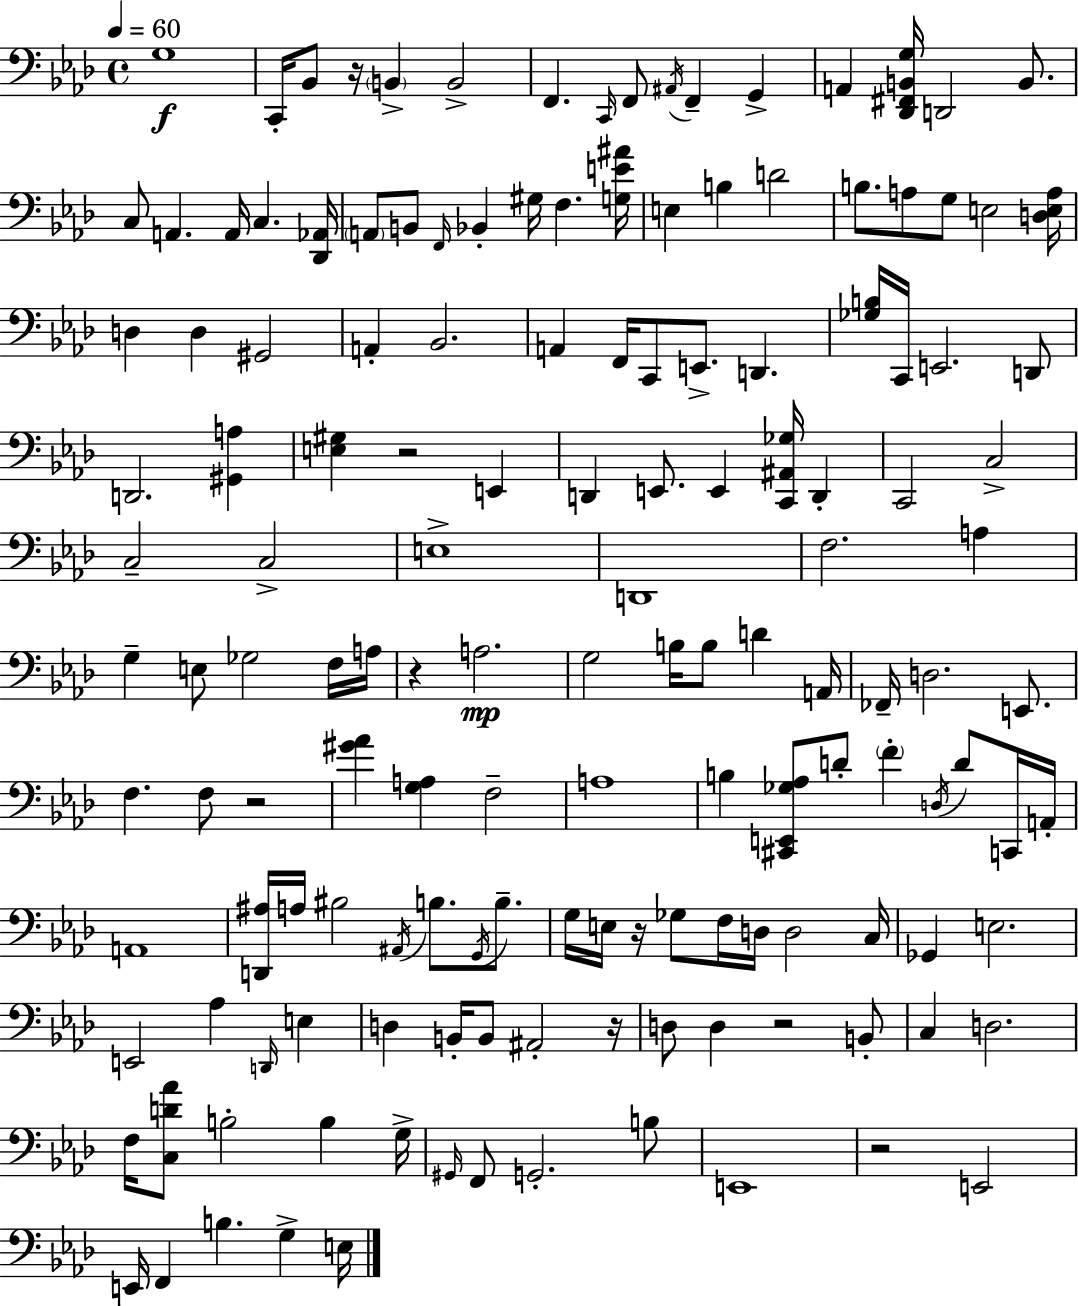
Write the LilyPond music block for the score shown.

{
  \clef bass
  \time 4/4
  \defaultTimeSignature
  \key aes \major
  \tempo 4 = 60
  g1\f | c,16-. bes,8 r16 \parenthesize b,4-> b,2-> | f,4. \grace { c,16 } f,8 \acciaccatura { ais,16 } f,4-- g,4-> | a,4 <des, fis, b, g>16 d,2 b,8. | \break c8 a,4. a,16 c4. <des, aes,>16 | \parenthesize a,8 b,8 \grace { f,16 } bes,4-. gis16 f4. <g e' ais'>16 | e4 b4 d'2 | b8. a8 g8 e2 <d e a>16 | \break d4 d4 gis,2 | a,4-. bes,2. | a,4 f,16 c,8 e,8.-> d,4. | <ges b>16 c,16 e,2. d,8 | \break d,2. <gis, a>4 | <e gis>4 r2 e,4 | d,4 e,8. e,4 <c, ais, ges>16 d,4-. | c,2 c2-> | \break c2-- c2-> | e1-> | d,1 | f2. a4 | \break g4-- e8 ges2 f16 a16 | r4 a2.\mp | g2 b16 b8 d'4 a,16 | fes,16-- d2. e,8. | \break f4. f8 r2 | <gis' aes'>4 <g a>4 f2-- | a1 | b4 <cis, e, ges aes>8 d'8-. \parenthesize f'4-. \acciaccatura { d16 } d'8 c,16 a,16-. | \break a,1 | <d, ais>16 a16 bis2 \acciaccatura { ais,16 } b8. \acciaccatura { g,16 } b8.-- | g16 e16 r16 ges8 f16 d16 d2 c16 | ges,4 e2. | \break e,2 aes4 \grace { d,16 } e4 | d4 b,16-. b,8 ais,2-. r16 | d8 d4 r2 b,8-. | c4 d2. | \break f16 <c d' aes'>8 b2-. b4 g16-> | \grace { gis,16 } f,8 g,2.-. b8 | e,1 | r2 e,2 | \break e,16 f,4 b4. g4-> e16 | \bar "|."
}